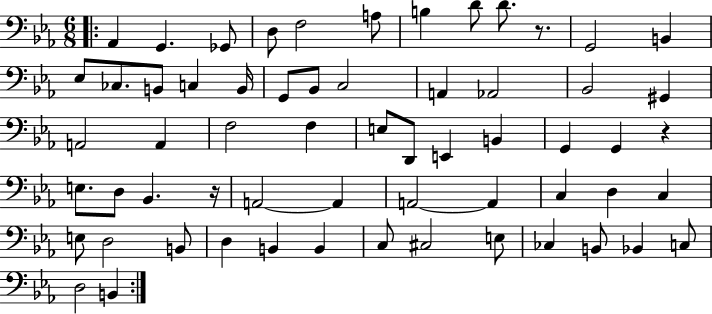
X:1
T:
M:6/8
L:1/8
K:Eb clef=bass
|: A,,2 G,,3 _G,, | D, F,4 =A, | =B,2 D D3/2 z3/2 | G,,4 =B,,2 |
E, _C,3/2 =B,, =C,2 =B,,/2 | G,, B,, C,4 | =A,,2 _A,,4 | B,,4 ^G,,2 |
=A,,4 =A,,2 | F,4 F,2 | =E, D,, =E,,2 =B,,2 | G,,2 G,,2 z2 |
=E,3/2 D, B,,3 z/2 | =A,,4- =A,,2 | =A,,4- =A,,2 | C,2 D,2 C,2 |
=E, D,4 =B,, | D,2 =B,,2 =B,,2 | C, ^C,4 =E, | _C,2 =B,, _B,,2 =C, |
D,4 =B,,2 :|